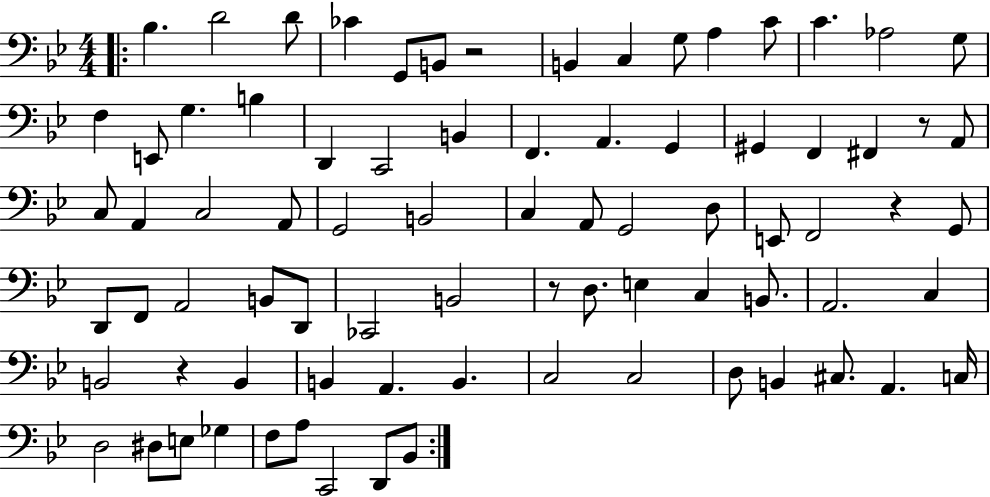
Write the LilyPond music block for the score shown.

{
  \clef bass
  \numericTimeSignature
  \time 4/4
  \key bes \major
  \repeat volta 2 { \bar ".|:" bes4. d'2 d'8 | ces'4 g,8 b,8 r2 | b,4 c4 g8 a4 c'8 | c'4. aes2 g8 | \break f4 e,8 g4. b4 | d,4 c,2 b,4 | f,4. a,4. g,4 | gis,4 f,4 fis,4 r8 a,8 | \break c8 a,4 c2 a,8 | g,2 b,2 | c4 a,8 g,2 d8 | e,8 f,2 r4 g,8 | \break d,8 f,8 a,2 b,8 d,8 | ces,2 b,2 | r8 d8. e4 c4 b,8. | a,2. c4 | \break b,2 r4 b,4 | b,4 a,4. b,4. | c2 c2 | d8 b,4 cis8. a,4. c16 | \break d2 dis8 e8 ges4 | f8 a8 c,2 d,8 bes,8 | }
}